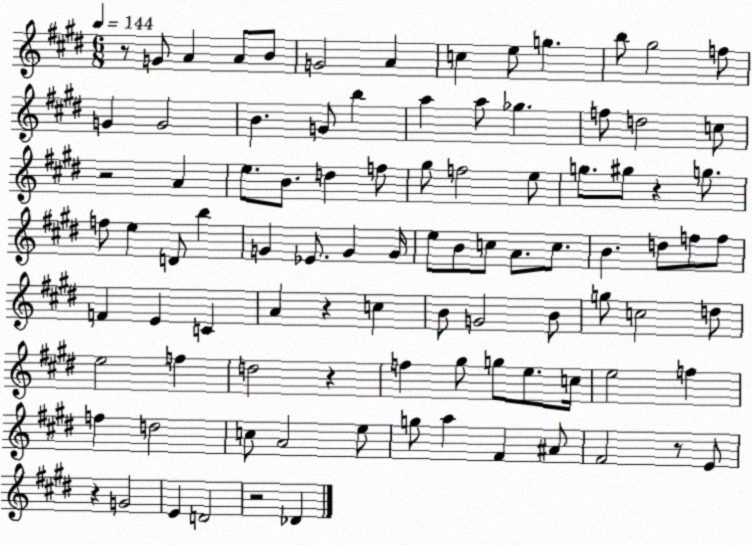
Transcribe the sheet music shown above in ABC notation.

X:1
T:
M:6/8
L:1/8
Q:1/4=144
K:E
z =G A2 A B | =G4 A2 | =c2 e =g3 | b g4 =f |
=G2 =G4 | B3 =G b2 | a2 a _g3 | =f =d4 =c |
z4 A2 | e3/2 B3/2 =d2 =f | g =f4 e | =g3/2 ^g z2 =g3/2 |
=f e2 =D b2 | =G2 _E3/2 =G2 =G/2 | e B =c A3/2 =c3/2 | B3 =d =f =f |
=F2 E2 =C2 | A2 z2 =c2 | B =G4 B | =g =c4 =d |
e4 =f2 | =d4 z2 | =f2 g =g e3/2 =c/2 | e4 =f2 |
=f2 =d4 | =c A4 e | =g a2 F2 ^A | F4 z E |
z2 =G4 | E2 =D4 | z4 _D2 |]